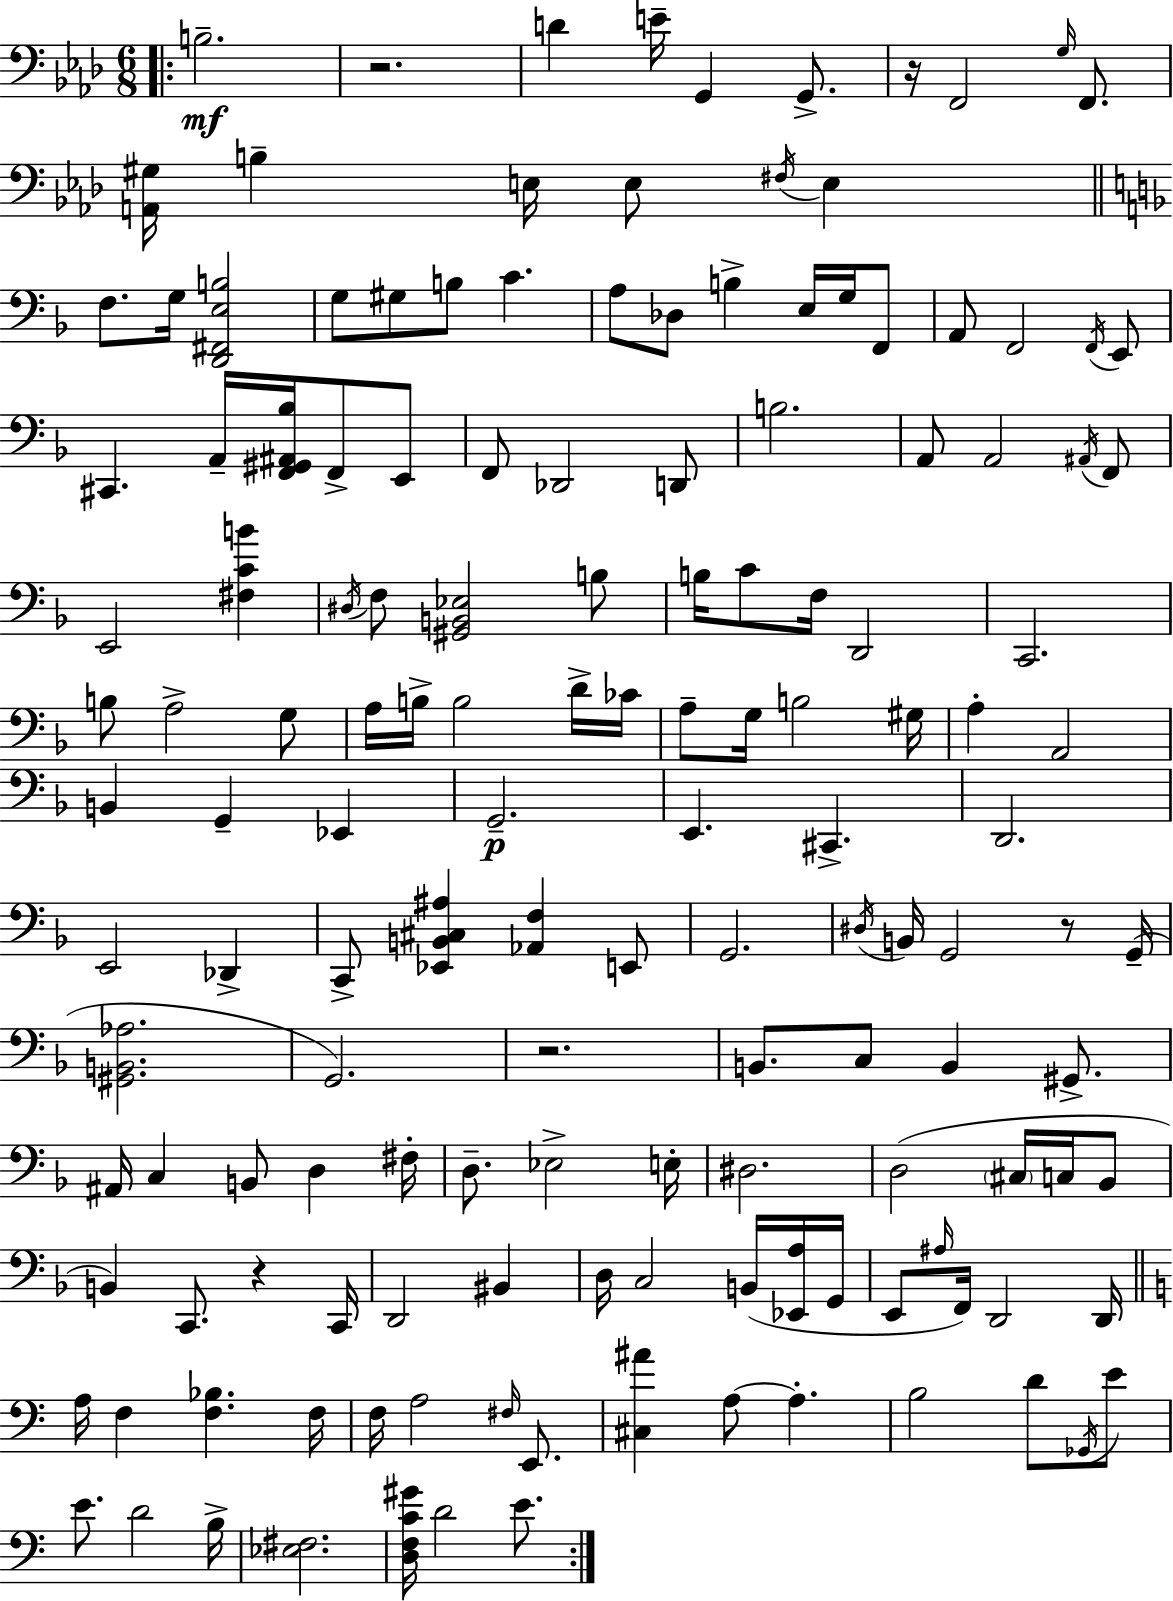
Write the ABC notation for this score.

X:1
T:
M:6/8
L:1/8
K:Fm clef=bass
|: !mf!!tenuto!=B,6 | z6 | =D2 !tenuto!=E/2 G,,2 !accent!G,,3/2 | z/2 F,,4 {G,/2} F,,3/2 |
[=A,,^G,]/2 !tenuto!=B,2 =E,/2 =E, {/^F,/2} =E,2 ||
K:F clef=bass
F,3/2 G,/2 [D,,^F,,E,=B,]4 | G, ^G, =B, C3 | A, _D, !accent!=B,2 E,/2 G,/2 F,, | A,, F,,4 {/F,,/2} E,, |
^C,,3 !tenuto!A,,/2 [F,,^G,,^A,,B,]/2 !accent!F,, E,, | F,, _D,,4 =D,, | =B,6 | A,, A,,4 {/^A,,/2} F,, |
E,,4 [^F,C=B]2 | {/^D,/2} F, [^G,,=B,,_E,]4 =B, | =B,/2 C F,/2 D,,4 | C,,6 |
=B, !accent!A,4 G, | A,/2 !accent!=B,/2 =B,4 !accent!D/2 _C/2 | !tenuto!A, G,/2 =B,4 ^G,/2 | .A,2 A,,4 |
=B,,2 !tenuto!G,,2 _E,,2 | !p!!tenuto!G,,6 | E,,3 !accent!^C,,3 | D,,6 |
E,,4 !accent!_D,,2 | !accent!C,, [_E,,=B,,^C,^A,]2 [_A,,F,]2 =E,, | G,,6 | {/^D,/2} =B,,/2 G,,4 z (!tenuto!G,,/2 |
[^G,,=B,,_A,]6 | G,,6) | z6 | =B,,3/2 C, =B,,2 !accent!^G,,3/2 |
^A,,/2 C,2 =B,, D,2 .^F,/2 | !tenuto!D,3/2 !accent!_E,4 .=E,/2 | ^D,6 | (D,4 ^C,/2 =C,/2 B,, |
=B,,2) C,,3/2 z2 C,,/2 | D,,4 ^B,,2 | D,/2 C,4 (=B,,/2 [_E,,A,]/2 G,,/2 | E,, {^A,/2} F,,/2) D,,4 D,,/2 ||
K:C clef=bass
A,/2 F,2 [F,_B,]3 F,/2 | F,/2 A,4 {^F,/2} E,,3/2 | [^C,^A]2 =A,- .=A,3 | B,4 D {/_G,,/2} E |
E3/2 D4 !accent!B,/2 | [_E,^F,]6 | [D,F,C^G]/2 D4 E3/2 :|